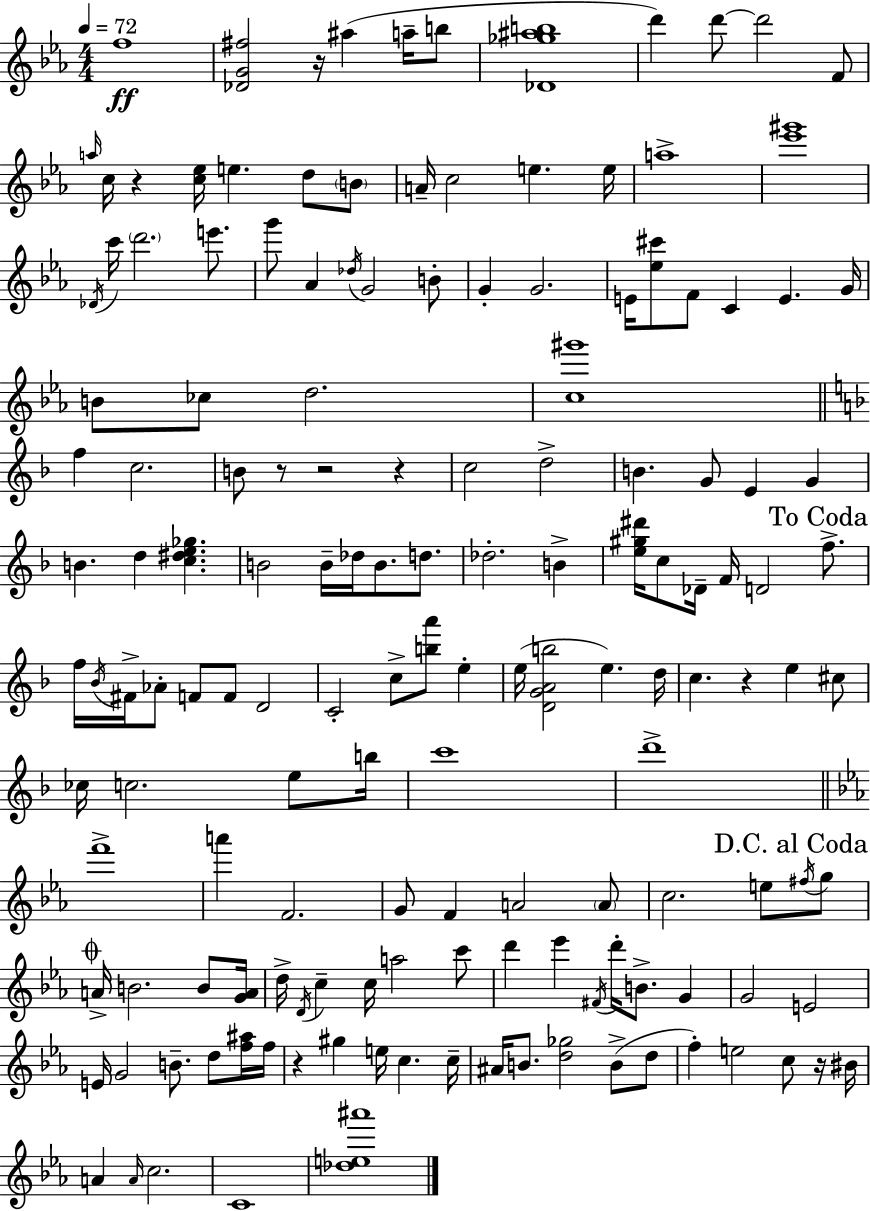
F5/w [Db4,G4,F#5]/h R/s A#5/q A5/s B5/e [Db4,Gb5,A#5,B5]/w D6/q D6/e D6/h F4/e {A5/s} C5/s R/q [C5,Eb5]/s E5/q. D5/e B4/e A4/s C5/h E5/q. E5/s A5/w [Eb6,G#6]/w {Db4/s} C6/s D6/h. E6/e. G6/e Ab4/q {Db5/s} G4/h B4/e G4/q G4/h. E4/s [Eb5,C#6]/e F4/e C4/q E4/q. G4/s B4/e Cb5/e D5/h. [C5,G#6]/w F5/q C5/h. B4/e R/e R/h R/q C5/h D5/h B4/q. G4/e E4/q G4/q B4/q. D5/q [C5,D#5,E5,Gb5]/q. B4/h B4/s Db5/s B4/e. D5/e. Db5/h. B4/q [E5,G#5,D#6]/s C5/e Db4/s F4/s D4/h F5/e. F5/s {Bb4/s} F#4/s Ab4/e F4/e F4/e D4/h C4/h C5/e [B5,A6]/e E5/q E5/s [D4,G4,A4,B5]/h E5/q. D5/s C5/q. R/q E5/q C#5/e Cb5/s C5/h. E5/e B5/s C6/w D6/w F6/w A6/q F4/h. G4/e F4/q A4/h A4/e C5/h. E5/e {F#5/s} G5/e A4/s B4/h. B4/e [G4,A4]/s D5/s {D4/s} C5/q C5/s A5/h C6/e D6/q Eb6/q {F#4/s} D6/s B4/e. G4/q G4/h E4/h E4/s G4/h B4/e. D5/e [F5,A#5]/s F5/s R/q G#5/q E5/s C5/q. C5/s A#4/s B4/e. [D5,Gb5]/h B4/e D5/e F5/q E5/h C5/e R/s B#4/s A4/q {A4/s} C5/h. C4/w [Db5,E5,A#6]/w